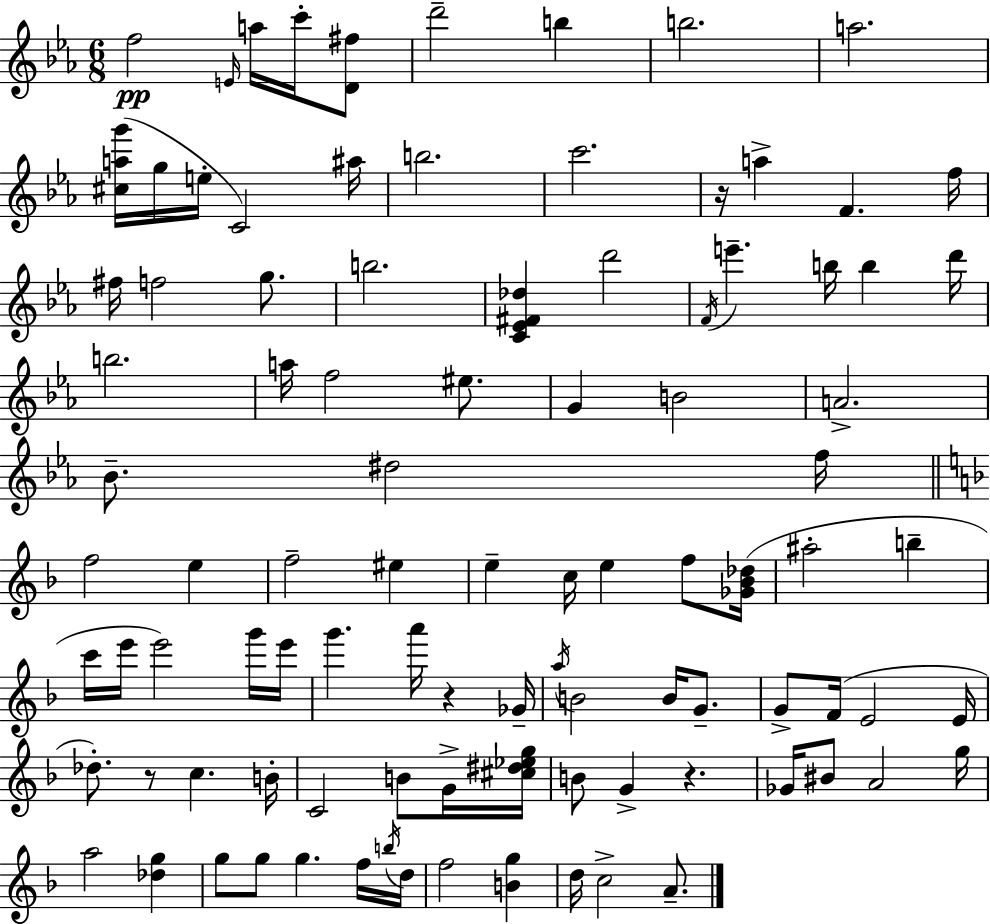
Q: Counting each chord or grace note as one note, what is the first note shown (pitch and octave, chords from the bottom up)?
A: F5